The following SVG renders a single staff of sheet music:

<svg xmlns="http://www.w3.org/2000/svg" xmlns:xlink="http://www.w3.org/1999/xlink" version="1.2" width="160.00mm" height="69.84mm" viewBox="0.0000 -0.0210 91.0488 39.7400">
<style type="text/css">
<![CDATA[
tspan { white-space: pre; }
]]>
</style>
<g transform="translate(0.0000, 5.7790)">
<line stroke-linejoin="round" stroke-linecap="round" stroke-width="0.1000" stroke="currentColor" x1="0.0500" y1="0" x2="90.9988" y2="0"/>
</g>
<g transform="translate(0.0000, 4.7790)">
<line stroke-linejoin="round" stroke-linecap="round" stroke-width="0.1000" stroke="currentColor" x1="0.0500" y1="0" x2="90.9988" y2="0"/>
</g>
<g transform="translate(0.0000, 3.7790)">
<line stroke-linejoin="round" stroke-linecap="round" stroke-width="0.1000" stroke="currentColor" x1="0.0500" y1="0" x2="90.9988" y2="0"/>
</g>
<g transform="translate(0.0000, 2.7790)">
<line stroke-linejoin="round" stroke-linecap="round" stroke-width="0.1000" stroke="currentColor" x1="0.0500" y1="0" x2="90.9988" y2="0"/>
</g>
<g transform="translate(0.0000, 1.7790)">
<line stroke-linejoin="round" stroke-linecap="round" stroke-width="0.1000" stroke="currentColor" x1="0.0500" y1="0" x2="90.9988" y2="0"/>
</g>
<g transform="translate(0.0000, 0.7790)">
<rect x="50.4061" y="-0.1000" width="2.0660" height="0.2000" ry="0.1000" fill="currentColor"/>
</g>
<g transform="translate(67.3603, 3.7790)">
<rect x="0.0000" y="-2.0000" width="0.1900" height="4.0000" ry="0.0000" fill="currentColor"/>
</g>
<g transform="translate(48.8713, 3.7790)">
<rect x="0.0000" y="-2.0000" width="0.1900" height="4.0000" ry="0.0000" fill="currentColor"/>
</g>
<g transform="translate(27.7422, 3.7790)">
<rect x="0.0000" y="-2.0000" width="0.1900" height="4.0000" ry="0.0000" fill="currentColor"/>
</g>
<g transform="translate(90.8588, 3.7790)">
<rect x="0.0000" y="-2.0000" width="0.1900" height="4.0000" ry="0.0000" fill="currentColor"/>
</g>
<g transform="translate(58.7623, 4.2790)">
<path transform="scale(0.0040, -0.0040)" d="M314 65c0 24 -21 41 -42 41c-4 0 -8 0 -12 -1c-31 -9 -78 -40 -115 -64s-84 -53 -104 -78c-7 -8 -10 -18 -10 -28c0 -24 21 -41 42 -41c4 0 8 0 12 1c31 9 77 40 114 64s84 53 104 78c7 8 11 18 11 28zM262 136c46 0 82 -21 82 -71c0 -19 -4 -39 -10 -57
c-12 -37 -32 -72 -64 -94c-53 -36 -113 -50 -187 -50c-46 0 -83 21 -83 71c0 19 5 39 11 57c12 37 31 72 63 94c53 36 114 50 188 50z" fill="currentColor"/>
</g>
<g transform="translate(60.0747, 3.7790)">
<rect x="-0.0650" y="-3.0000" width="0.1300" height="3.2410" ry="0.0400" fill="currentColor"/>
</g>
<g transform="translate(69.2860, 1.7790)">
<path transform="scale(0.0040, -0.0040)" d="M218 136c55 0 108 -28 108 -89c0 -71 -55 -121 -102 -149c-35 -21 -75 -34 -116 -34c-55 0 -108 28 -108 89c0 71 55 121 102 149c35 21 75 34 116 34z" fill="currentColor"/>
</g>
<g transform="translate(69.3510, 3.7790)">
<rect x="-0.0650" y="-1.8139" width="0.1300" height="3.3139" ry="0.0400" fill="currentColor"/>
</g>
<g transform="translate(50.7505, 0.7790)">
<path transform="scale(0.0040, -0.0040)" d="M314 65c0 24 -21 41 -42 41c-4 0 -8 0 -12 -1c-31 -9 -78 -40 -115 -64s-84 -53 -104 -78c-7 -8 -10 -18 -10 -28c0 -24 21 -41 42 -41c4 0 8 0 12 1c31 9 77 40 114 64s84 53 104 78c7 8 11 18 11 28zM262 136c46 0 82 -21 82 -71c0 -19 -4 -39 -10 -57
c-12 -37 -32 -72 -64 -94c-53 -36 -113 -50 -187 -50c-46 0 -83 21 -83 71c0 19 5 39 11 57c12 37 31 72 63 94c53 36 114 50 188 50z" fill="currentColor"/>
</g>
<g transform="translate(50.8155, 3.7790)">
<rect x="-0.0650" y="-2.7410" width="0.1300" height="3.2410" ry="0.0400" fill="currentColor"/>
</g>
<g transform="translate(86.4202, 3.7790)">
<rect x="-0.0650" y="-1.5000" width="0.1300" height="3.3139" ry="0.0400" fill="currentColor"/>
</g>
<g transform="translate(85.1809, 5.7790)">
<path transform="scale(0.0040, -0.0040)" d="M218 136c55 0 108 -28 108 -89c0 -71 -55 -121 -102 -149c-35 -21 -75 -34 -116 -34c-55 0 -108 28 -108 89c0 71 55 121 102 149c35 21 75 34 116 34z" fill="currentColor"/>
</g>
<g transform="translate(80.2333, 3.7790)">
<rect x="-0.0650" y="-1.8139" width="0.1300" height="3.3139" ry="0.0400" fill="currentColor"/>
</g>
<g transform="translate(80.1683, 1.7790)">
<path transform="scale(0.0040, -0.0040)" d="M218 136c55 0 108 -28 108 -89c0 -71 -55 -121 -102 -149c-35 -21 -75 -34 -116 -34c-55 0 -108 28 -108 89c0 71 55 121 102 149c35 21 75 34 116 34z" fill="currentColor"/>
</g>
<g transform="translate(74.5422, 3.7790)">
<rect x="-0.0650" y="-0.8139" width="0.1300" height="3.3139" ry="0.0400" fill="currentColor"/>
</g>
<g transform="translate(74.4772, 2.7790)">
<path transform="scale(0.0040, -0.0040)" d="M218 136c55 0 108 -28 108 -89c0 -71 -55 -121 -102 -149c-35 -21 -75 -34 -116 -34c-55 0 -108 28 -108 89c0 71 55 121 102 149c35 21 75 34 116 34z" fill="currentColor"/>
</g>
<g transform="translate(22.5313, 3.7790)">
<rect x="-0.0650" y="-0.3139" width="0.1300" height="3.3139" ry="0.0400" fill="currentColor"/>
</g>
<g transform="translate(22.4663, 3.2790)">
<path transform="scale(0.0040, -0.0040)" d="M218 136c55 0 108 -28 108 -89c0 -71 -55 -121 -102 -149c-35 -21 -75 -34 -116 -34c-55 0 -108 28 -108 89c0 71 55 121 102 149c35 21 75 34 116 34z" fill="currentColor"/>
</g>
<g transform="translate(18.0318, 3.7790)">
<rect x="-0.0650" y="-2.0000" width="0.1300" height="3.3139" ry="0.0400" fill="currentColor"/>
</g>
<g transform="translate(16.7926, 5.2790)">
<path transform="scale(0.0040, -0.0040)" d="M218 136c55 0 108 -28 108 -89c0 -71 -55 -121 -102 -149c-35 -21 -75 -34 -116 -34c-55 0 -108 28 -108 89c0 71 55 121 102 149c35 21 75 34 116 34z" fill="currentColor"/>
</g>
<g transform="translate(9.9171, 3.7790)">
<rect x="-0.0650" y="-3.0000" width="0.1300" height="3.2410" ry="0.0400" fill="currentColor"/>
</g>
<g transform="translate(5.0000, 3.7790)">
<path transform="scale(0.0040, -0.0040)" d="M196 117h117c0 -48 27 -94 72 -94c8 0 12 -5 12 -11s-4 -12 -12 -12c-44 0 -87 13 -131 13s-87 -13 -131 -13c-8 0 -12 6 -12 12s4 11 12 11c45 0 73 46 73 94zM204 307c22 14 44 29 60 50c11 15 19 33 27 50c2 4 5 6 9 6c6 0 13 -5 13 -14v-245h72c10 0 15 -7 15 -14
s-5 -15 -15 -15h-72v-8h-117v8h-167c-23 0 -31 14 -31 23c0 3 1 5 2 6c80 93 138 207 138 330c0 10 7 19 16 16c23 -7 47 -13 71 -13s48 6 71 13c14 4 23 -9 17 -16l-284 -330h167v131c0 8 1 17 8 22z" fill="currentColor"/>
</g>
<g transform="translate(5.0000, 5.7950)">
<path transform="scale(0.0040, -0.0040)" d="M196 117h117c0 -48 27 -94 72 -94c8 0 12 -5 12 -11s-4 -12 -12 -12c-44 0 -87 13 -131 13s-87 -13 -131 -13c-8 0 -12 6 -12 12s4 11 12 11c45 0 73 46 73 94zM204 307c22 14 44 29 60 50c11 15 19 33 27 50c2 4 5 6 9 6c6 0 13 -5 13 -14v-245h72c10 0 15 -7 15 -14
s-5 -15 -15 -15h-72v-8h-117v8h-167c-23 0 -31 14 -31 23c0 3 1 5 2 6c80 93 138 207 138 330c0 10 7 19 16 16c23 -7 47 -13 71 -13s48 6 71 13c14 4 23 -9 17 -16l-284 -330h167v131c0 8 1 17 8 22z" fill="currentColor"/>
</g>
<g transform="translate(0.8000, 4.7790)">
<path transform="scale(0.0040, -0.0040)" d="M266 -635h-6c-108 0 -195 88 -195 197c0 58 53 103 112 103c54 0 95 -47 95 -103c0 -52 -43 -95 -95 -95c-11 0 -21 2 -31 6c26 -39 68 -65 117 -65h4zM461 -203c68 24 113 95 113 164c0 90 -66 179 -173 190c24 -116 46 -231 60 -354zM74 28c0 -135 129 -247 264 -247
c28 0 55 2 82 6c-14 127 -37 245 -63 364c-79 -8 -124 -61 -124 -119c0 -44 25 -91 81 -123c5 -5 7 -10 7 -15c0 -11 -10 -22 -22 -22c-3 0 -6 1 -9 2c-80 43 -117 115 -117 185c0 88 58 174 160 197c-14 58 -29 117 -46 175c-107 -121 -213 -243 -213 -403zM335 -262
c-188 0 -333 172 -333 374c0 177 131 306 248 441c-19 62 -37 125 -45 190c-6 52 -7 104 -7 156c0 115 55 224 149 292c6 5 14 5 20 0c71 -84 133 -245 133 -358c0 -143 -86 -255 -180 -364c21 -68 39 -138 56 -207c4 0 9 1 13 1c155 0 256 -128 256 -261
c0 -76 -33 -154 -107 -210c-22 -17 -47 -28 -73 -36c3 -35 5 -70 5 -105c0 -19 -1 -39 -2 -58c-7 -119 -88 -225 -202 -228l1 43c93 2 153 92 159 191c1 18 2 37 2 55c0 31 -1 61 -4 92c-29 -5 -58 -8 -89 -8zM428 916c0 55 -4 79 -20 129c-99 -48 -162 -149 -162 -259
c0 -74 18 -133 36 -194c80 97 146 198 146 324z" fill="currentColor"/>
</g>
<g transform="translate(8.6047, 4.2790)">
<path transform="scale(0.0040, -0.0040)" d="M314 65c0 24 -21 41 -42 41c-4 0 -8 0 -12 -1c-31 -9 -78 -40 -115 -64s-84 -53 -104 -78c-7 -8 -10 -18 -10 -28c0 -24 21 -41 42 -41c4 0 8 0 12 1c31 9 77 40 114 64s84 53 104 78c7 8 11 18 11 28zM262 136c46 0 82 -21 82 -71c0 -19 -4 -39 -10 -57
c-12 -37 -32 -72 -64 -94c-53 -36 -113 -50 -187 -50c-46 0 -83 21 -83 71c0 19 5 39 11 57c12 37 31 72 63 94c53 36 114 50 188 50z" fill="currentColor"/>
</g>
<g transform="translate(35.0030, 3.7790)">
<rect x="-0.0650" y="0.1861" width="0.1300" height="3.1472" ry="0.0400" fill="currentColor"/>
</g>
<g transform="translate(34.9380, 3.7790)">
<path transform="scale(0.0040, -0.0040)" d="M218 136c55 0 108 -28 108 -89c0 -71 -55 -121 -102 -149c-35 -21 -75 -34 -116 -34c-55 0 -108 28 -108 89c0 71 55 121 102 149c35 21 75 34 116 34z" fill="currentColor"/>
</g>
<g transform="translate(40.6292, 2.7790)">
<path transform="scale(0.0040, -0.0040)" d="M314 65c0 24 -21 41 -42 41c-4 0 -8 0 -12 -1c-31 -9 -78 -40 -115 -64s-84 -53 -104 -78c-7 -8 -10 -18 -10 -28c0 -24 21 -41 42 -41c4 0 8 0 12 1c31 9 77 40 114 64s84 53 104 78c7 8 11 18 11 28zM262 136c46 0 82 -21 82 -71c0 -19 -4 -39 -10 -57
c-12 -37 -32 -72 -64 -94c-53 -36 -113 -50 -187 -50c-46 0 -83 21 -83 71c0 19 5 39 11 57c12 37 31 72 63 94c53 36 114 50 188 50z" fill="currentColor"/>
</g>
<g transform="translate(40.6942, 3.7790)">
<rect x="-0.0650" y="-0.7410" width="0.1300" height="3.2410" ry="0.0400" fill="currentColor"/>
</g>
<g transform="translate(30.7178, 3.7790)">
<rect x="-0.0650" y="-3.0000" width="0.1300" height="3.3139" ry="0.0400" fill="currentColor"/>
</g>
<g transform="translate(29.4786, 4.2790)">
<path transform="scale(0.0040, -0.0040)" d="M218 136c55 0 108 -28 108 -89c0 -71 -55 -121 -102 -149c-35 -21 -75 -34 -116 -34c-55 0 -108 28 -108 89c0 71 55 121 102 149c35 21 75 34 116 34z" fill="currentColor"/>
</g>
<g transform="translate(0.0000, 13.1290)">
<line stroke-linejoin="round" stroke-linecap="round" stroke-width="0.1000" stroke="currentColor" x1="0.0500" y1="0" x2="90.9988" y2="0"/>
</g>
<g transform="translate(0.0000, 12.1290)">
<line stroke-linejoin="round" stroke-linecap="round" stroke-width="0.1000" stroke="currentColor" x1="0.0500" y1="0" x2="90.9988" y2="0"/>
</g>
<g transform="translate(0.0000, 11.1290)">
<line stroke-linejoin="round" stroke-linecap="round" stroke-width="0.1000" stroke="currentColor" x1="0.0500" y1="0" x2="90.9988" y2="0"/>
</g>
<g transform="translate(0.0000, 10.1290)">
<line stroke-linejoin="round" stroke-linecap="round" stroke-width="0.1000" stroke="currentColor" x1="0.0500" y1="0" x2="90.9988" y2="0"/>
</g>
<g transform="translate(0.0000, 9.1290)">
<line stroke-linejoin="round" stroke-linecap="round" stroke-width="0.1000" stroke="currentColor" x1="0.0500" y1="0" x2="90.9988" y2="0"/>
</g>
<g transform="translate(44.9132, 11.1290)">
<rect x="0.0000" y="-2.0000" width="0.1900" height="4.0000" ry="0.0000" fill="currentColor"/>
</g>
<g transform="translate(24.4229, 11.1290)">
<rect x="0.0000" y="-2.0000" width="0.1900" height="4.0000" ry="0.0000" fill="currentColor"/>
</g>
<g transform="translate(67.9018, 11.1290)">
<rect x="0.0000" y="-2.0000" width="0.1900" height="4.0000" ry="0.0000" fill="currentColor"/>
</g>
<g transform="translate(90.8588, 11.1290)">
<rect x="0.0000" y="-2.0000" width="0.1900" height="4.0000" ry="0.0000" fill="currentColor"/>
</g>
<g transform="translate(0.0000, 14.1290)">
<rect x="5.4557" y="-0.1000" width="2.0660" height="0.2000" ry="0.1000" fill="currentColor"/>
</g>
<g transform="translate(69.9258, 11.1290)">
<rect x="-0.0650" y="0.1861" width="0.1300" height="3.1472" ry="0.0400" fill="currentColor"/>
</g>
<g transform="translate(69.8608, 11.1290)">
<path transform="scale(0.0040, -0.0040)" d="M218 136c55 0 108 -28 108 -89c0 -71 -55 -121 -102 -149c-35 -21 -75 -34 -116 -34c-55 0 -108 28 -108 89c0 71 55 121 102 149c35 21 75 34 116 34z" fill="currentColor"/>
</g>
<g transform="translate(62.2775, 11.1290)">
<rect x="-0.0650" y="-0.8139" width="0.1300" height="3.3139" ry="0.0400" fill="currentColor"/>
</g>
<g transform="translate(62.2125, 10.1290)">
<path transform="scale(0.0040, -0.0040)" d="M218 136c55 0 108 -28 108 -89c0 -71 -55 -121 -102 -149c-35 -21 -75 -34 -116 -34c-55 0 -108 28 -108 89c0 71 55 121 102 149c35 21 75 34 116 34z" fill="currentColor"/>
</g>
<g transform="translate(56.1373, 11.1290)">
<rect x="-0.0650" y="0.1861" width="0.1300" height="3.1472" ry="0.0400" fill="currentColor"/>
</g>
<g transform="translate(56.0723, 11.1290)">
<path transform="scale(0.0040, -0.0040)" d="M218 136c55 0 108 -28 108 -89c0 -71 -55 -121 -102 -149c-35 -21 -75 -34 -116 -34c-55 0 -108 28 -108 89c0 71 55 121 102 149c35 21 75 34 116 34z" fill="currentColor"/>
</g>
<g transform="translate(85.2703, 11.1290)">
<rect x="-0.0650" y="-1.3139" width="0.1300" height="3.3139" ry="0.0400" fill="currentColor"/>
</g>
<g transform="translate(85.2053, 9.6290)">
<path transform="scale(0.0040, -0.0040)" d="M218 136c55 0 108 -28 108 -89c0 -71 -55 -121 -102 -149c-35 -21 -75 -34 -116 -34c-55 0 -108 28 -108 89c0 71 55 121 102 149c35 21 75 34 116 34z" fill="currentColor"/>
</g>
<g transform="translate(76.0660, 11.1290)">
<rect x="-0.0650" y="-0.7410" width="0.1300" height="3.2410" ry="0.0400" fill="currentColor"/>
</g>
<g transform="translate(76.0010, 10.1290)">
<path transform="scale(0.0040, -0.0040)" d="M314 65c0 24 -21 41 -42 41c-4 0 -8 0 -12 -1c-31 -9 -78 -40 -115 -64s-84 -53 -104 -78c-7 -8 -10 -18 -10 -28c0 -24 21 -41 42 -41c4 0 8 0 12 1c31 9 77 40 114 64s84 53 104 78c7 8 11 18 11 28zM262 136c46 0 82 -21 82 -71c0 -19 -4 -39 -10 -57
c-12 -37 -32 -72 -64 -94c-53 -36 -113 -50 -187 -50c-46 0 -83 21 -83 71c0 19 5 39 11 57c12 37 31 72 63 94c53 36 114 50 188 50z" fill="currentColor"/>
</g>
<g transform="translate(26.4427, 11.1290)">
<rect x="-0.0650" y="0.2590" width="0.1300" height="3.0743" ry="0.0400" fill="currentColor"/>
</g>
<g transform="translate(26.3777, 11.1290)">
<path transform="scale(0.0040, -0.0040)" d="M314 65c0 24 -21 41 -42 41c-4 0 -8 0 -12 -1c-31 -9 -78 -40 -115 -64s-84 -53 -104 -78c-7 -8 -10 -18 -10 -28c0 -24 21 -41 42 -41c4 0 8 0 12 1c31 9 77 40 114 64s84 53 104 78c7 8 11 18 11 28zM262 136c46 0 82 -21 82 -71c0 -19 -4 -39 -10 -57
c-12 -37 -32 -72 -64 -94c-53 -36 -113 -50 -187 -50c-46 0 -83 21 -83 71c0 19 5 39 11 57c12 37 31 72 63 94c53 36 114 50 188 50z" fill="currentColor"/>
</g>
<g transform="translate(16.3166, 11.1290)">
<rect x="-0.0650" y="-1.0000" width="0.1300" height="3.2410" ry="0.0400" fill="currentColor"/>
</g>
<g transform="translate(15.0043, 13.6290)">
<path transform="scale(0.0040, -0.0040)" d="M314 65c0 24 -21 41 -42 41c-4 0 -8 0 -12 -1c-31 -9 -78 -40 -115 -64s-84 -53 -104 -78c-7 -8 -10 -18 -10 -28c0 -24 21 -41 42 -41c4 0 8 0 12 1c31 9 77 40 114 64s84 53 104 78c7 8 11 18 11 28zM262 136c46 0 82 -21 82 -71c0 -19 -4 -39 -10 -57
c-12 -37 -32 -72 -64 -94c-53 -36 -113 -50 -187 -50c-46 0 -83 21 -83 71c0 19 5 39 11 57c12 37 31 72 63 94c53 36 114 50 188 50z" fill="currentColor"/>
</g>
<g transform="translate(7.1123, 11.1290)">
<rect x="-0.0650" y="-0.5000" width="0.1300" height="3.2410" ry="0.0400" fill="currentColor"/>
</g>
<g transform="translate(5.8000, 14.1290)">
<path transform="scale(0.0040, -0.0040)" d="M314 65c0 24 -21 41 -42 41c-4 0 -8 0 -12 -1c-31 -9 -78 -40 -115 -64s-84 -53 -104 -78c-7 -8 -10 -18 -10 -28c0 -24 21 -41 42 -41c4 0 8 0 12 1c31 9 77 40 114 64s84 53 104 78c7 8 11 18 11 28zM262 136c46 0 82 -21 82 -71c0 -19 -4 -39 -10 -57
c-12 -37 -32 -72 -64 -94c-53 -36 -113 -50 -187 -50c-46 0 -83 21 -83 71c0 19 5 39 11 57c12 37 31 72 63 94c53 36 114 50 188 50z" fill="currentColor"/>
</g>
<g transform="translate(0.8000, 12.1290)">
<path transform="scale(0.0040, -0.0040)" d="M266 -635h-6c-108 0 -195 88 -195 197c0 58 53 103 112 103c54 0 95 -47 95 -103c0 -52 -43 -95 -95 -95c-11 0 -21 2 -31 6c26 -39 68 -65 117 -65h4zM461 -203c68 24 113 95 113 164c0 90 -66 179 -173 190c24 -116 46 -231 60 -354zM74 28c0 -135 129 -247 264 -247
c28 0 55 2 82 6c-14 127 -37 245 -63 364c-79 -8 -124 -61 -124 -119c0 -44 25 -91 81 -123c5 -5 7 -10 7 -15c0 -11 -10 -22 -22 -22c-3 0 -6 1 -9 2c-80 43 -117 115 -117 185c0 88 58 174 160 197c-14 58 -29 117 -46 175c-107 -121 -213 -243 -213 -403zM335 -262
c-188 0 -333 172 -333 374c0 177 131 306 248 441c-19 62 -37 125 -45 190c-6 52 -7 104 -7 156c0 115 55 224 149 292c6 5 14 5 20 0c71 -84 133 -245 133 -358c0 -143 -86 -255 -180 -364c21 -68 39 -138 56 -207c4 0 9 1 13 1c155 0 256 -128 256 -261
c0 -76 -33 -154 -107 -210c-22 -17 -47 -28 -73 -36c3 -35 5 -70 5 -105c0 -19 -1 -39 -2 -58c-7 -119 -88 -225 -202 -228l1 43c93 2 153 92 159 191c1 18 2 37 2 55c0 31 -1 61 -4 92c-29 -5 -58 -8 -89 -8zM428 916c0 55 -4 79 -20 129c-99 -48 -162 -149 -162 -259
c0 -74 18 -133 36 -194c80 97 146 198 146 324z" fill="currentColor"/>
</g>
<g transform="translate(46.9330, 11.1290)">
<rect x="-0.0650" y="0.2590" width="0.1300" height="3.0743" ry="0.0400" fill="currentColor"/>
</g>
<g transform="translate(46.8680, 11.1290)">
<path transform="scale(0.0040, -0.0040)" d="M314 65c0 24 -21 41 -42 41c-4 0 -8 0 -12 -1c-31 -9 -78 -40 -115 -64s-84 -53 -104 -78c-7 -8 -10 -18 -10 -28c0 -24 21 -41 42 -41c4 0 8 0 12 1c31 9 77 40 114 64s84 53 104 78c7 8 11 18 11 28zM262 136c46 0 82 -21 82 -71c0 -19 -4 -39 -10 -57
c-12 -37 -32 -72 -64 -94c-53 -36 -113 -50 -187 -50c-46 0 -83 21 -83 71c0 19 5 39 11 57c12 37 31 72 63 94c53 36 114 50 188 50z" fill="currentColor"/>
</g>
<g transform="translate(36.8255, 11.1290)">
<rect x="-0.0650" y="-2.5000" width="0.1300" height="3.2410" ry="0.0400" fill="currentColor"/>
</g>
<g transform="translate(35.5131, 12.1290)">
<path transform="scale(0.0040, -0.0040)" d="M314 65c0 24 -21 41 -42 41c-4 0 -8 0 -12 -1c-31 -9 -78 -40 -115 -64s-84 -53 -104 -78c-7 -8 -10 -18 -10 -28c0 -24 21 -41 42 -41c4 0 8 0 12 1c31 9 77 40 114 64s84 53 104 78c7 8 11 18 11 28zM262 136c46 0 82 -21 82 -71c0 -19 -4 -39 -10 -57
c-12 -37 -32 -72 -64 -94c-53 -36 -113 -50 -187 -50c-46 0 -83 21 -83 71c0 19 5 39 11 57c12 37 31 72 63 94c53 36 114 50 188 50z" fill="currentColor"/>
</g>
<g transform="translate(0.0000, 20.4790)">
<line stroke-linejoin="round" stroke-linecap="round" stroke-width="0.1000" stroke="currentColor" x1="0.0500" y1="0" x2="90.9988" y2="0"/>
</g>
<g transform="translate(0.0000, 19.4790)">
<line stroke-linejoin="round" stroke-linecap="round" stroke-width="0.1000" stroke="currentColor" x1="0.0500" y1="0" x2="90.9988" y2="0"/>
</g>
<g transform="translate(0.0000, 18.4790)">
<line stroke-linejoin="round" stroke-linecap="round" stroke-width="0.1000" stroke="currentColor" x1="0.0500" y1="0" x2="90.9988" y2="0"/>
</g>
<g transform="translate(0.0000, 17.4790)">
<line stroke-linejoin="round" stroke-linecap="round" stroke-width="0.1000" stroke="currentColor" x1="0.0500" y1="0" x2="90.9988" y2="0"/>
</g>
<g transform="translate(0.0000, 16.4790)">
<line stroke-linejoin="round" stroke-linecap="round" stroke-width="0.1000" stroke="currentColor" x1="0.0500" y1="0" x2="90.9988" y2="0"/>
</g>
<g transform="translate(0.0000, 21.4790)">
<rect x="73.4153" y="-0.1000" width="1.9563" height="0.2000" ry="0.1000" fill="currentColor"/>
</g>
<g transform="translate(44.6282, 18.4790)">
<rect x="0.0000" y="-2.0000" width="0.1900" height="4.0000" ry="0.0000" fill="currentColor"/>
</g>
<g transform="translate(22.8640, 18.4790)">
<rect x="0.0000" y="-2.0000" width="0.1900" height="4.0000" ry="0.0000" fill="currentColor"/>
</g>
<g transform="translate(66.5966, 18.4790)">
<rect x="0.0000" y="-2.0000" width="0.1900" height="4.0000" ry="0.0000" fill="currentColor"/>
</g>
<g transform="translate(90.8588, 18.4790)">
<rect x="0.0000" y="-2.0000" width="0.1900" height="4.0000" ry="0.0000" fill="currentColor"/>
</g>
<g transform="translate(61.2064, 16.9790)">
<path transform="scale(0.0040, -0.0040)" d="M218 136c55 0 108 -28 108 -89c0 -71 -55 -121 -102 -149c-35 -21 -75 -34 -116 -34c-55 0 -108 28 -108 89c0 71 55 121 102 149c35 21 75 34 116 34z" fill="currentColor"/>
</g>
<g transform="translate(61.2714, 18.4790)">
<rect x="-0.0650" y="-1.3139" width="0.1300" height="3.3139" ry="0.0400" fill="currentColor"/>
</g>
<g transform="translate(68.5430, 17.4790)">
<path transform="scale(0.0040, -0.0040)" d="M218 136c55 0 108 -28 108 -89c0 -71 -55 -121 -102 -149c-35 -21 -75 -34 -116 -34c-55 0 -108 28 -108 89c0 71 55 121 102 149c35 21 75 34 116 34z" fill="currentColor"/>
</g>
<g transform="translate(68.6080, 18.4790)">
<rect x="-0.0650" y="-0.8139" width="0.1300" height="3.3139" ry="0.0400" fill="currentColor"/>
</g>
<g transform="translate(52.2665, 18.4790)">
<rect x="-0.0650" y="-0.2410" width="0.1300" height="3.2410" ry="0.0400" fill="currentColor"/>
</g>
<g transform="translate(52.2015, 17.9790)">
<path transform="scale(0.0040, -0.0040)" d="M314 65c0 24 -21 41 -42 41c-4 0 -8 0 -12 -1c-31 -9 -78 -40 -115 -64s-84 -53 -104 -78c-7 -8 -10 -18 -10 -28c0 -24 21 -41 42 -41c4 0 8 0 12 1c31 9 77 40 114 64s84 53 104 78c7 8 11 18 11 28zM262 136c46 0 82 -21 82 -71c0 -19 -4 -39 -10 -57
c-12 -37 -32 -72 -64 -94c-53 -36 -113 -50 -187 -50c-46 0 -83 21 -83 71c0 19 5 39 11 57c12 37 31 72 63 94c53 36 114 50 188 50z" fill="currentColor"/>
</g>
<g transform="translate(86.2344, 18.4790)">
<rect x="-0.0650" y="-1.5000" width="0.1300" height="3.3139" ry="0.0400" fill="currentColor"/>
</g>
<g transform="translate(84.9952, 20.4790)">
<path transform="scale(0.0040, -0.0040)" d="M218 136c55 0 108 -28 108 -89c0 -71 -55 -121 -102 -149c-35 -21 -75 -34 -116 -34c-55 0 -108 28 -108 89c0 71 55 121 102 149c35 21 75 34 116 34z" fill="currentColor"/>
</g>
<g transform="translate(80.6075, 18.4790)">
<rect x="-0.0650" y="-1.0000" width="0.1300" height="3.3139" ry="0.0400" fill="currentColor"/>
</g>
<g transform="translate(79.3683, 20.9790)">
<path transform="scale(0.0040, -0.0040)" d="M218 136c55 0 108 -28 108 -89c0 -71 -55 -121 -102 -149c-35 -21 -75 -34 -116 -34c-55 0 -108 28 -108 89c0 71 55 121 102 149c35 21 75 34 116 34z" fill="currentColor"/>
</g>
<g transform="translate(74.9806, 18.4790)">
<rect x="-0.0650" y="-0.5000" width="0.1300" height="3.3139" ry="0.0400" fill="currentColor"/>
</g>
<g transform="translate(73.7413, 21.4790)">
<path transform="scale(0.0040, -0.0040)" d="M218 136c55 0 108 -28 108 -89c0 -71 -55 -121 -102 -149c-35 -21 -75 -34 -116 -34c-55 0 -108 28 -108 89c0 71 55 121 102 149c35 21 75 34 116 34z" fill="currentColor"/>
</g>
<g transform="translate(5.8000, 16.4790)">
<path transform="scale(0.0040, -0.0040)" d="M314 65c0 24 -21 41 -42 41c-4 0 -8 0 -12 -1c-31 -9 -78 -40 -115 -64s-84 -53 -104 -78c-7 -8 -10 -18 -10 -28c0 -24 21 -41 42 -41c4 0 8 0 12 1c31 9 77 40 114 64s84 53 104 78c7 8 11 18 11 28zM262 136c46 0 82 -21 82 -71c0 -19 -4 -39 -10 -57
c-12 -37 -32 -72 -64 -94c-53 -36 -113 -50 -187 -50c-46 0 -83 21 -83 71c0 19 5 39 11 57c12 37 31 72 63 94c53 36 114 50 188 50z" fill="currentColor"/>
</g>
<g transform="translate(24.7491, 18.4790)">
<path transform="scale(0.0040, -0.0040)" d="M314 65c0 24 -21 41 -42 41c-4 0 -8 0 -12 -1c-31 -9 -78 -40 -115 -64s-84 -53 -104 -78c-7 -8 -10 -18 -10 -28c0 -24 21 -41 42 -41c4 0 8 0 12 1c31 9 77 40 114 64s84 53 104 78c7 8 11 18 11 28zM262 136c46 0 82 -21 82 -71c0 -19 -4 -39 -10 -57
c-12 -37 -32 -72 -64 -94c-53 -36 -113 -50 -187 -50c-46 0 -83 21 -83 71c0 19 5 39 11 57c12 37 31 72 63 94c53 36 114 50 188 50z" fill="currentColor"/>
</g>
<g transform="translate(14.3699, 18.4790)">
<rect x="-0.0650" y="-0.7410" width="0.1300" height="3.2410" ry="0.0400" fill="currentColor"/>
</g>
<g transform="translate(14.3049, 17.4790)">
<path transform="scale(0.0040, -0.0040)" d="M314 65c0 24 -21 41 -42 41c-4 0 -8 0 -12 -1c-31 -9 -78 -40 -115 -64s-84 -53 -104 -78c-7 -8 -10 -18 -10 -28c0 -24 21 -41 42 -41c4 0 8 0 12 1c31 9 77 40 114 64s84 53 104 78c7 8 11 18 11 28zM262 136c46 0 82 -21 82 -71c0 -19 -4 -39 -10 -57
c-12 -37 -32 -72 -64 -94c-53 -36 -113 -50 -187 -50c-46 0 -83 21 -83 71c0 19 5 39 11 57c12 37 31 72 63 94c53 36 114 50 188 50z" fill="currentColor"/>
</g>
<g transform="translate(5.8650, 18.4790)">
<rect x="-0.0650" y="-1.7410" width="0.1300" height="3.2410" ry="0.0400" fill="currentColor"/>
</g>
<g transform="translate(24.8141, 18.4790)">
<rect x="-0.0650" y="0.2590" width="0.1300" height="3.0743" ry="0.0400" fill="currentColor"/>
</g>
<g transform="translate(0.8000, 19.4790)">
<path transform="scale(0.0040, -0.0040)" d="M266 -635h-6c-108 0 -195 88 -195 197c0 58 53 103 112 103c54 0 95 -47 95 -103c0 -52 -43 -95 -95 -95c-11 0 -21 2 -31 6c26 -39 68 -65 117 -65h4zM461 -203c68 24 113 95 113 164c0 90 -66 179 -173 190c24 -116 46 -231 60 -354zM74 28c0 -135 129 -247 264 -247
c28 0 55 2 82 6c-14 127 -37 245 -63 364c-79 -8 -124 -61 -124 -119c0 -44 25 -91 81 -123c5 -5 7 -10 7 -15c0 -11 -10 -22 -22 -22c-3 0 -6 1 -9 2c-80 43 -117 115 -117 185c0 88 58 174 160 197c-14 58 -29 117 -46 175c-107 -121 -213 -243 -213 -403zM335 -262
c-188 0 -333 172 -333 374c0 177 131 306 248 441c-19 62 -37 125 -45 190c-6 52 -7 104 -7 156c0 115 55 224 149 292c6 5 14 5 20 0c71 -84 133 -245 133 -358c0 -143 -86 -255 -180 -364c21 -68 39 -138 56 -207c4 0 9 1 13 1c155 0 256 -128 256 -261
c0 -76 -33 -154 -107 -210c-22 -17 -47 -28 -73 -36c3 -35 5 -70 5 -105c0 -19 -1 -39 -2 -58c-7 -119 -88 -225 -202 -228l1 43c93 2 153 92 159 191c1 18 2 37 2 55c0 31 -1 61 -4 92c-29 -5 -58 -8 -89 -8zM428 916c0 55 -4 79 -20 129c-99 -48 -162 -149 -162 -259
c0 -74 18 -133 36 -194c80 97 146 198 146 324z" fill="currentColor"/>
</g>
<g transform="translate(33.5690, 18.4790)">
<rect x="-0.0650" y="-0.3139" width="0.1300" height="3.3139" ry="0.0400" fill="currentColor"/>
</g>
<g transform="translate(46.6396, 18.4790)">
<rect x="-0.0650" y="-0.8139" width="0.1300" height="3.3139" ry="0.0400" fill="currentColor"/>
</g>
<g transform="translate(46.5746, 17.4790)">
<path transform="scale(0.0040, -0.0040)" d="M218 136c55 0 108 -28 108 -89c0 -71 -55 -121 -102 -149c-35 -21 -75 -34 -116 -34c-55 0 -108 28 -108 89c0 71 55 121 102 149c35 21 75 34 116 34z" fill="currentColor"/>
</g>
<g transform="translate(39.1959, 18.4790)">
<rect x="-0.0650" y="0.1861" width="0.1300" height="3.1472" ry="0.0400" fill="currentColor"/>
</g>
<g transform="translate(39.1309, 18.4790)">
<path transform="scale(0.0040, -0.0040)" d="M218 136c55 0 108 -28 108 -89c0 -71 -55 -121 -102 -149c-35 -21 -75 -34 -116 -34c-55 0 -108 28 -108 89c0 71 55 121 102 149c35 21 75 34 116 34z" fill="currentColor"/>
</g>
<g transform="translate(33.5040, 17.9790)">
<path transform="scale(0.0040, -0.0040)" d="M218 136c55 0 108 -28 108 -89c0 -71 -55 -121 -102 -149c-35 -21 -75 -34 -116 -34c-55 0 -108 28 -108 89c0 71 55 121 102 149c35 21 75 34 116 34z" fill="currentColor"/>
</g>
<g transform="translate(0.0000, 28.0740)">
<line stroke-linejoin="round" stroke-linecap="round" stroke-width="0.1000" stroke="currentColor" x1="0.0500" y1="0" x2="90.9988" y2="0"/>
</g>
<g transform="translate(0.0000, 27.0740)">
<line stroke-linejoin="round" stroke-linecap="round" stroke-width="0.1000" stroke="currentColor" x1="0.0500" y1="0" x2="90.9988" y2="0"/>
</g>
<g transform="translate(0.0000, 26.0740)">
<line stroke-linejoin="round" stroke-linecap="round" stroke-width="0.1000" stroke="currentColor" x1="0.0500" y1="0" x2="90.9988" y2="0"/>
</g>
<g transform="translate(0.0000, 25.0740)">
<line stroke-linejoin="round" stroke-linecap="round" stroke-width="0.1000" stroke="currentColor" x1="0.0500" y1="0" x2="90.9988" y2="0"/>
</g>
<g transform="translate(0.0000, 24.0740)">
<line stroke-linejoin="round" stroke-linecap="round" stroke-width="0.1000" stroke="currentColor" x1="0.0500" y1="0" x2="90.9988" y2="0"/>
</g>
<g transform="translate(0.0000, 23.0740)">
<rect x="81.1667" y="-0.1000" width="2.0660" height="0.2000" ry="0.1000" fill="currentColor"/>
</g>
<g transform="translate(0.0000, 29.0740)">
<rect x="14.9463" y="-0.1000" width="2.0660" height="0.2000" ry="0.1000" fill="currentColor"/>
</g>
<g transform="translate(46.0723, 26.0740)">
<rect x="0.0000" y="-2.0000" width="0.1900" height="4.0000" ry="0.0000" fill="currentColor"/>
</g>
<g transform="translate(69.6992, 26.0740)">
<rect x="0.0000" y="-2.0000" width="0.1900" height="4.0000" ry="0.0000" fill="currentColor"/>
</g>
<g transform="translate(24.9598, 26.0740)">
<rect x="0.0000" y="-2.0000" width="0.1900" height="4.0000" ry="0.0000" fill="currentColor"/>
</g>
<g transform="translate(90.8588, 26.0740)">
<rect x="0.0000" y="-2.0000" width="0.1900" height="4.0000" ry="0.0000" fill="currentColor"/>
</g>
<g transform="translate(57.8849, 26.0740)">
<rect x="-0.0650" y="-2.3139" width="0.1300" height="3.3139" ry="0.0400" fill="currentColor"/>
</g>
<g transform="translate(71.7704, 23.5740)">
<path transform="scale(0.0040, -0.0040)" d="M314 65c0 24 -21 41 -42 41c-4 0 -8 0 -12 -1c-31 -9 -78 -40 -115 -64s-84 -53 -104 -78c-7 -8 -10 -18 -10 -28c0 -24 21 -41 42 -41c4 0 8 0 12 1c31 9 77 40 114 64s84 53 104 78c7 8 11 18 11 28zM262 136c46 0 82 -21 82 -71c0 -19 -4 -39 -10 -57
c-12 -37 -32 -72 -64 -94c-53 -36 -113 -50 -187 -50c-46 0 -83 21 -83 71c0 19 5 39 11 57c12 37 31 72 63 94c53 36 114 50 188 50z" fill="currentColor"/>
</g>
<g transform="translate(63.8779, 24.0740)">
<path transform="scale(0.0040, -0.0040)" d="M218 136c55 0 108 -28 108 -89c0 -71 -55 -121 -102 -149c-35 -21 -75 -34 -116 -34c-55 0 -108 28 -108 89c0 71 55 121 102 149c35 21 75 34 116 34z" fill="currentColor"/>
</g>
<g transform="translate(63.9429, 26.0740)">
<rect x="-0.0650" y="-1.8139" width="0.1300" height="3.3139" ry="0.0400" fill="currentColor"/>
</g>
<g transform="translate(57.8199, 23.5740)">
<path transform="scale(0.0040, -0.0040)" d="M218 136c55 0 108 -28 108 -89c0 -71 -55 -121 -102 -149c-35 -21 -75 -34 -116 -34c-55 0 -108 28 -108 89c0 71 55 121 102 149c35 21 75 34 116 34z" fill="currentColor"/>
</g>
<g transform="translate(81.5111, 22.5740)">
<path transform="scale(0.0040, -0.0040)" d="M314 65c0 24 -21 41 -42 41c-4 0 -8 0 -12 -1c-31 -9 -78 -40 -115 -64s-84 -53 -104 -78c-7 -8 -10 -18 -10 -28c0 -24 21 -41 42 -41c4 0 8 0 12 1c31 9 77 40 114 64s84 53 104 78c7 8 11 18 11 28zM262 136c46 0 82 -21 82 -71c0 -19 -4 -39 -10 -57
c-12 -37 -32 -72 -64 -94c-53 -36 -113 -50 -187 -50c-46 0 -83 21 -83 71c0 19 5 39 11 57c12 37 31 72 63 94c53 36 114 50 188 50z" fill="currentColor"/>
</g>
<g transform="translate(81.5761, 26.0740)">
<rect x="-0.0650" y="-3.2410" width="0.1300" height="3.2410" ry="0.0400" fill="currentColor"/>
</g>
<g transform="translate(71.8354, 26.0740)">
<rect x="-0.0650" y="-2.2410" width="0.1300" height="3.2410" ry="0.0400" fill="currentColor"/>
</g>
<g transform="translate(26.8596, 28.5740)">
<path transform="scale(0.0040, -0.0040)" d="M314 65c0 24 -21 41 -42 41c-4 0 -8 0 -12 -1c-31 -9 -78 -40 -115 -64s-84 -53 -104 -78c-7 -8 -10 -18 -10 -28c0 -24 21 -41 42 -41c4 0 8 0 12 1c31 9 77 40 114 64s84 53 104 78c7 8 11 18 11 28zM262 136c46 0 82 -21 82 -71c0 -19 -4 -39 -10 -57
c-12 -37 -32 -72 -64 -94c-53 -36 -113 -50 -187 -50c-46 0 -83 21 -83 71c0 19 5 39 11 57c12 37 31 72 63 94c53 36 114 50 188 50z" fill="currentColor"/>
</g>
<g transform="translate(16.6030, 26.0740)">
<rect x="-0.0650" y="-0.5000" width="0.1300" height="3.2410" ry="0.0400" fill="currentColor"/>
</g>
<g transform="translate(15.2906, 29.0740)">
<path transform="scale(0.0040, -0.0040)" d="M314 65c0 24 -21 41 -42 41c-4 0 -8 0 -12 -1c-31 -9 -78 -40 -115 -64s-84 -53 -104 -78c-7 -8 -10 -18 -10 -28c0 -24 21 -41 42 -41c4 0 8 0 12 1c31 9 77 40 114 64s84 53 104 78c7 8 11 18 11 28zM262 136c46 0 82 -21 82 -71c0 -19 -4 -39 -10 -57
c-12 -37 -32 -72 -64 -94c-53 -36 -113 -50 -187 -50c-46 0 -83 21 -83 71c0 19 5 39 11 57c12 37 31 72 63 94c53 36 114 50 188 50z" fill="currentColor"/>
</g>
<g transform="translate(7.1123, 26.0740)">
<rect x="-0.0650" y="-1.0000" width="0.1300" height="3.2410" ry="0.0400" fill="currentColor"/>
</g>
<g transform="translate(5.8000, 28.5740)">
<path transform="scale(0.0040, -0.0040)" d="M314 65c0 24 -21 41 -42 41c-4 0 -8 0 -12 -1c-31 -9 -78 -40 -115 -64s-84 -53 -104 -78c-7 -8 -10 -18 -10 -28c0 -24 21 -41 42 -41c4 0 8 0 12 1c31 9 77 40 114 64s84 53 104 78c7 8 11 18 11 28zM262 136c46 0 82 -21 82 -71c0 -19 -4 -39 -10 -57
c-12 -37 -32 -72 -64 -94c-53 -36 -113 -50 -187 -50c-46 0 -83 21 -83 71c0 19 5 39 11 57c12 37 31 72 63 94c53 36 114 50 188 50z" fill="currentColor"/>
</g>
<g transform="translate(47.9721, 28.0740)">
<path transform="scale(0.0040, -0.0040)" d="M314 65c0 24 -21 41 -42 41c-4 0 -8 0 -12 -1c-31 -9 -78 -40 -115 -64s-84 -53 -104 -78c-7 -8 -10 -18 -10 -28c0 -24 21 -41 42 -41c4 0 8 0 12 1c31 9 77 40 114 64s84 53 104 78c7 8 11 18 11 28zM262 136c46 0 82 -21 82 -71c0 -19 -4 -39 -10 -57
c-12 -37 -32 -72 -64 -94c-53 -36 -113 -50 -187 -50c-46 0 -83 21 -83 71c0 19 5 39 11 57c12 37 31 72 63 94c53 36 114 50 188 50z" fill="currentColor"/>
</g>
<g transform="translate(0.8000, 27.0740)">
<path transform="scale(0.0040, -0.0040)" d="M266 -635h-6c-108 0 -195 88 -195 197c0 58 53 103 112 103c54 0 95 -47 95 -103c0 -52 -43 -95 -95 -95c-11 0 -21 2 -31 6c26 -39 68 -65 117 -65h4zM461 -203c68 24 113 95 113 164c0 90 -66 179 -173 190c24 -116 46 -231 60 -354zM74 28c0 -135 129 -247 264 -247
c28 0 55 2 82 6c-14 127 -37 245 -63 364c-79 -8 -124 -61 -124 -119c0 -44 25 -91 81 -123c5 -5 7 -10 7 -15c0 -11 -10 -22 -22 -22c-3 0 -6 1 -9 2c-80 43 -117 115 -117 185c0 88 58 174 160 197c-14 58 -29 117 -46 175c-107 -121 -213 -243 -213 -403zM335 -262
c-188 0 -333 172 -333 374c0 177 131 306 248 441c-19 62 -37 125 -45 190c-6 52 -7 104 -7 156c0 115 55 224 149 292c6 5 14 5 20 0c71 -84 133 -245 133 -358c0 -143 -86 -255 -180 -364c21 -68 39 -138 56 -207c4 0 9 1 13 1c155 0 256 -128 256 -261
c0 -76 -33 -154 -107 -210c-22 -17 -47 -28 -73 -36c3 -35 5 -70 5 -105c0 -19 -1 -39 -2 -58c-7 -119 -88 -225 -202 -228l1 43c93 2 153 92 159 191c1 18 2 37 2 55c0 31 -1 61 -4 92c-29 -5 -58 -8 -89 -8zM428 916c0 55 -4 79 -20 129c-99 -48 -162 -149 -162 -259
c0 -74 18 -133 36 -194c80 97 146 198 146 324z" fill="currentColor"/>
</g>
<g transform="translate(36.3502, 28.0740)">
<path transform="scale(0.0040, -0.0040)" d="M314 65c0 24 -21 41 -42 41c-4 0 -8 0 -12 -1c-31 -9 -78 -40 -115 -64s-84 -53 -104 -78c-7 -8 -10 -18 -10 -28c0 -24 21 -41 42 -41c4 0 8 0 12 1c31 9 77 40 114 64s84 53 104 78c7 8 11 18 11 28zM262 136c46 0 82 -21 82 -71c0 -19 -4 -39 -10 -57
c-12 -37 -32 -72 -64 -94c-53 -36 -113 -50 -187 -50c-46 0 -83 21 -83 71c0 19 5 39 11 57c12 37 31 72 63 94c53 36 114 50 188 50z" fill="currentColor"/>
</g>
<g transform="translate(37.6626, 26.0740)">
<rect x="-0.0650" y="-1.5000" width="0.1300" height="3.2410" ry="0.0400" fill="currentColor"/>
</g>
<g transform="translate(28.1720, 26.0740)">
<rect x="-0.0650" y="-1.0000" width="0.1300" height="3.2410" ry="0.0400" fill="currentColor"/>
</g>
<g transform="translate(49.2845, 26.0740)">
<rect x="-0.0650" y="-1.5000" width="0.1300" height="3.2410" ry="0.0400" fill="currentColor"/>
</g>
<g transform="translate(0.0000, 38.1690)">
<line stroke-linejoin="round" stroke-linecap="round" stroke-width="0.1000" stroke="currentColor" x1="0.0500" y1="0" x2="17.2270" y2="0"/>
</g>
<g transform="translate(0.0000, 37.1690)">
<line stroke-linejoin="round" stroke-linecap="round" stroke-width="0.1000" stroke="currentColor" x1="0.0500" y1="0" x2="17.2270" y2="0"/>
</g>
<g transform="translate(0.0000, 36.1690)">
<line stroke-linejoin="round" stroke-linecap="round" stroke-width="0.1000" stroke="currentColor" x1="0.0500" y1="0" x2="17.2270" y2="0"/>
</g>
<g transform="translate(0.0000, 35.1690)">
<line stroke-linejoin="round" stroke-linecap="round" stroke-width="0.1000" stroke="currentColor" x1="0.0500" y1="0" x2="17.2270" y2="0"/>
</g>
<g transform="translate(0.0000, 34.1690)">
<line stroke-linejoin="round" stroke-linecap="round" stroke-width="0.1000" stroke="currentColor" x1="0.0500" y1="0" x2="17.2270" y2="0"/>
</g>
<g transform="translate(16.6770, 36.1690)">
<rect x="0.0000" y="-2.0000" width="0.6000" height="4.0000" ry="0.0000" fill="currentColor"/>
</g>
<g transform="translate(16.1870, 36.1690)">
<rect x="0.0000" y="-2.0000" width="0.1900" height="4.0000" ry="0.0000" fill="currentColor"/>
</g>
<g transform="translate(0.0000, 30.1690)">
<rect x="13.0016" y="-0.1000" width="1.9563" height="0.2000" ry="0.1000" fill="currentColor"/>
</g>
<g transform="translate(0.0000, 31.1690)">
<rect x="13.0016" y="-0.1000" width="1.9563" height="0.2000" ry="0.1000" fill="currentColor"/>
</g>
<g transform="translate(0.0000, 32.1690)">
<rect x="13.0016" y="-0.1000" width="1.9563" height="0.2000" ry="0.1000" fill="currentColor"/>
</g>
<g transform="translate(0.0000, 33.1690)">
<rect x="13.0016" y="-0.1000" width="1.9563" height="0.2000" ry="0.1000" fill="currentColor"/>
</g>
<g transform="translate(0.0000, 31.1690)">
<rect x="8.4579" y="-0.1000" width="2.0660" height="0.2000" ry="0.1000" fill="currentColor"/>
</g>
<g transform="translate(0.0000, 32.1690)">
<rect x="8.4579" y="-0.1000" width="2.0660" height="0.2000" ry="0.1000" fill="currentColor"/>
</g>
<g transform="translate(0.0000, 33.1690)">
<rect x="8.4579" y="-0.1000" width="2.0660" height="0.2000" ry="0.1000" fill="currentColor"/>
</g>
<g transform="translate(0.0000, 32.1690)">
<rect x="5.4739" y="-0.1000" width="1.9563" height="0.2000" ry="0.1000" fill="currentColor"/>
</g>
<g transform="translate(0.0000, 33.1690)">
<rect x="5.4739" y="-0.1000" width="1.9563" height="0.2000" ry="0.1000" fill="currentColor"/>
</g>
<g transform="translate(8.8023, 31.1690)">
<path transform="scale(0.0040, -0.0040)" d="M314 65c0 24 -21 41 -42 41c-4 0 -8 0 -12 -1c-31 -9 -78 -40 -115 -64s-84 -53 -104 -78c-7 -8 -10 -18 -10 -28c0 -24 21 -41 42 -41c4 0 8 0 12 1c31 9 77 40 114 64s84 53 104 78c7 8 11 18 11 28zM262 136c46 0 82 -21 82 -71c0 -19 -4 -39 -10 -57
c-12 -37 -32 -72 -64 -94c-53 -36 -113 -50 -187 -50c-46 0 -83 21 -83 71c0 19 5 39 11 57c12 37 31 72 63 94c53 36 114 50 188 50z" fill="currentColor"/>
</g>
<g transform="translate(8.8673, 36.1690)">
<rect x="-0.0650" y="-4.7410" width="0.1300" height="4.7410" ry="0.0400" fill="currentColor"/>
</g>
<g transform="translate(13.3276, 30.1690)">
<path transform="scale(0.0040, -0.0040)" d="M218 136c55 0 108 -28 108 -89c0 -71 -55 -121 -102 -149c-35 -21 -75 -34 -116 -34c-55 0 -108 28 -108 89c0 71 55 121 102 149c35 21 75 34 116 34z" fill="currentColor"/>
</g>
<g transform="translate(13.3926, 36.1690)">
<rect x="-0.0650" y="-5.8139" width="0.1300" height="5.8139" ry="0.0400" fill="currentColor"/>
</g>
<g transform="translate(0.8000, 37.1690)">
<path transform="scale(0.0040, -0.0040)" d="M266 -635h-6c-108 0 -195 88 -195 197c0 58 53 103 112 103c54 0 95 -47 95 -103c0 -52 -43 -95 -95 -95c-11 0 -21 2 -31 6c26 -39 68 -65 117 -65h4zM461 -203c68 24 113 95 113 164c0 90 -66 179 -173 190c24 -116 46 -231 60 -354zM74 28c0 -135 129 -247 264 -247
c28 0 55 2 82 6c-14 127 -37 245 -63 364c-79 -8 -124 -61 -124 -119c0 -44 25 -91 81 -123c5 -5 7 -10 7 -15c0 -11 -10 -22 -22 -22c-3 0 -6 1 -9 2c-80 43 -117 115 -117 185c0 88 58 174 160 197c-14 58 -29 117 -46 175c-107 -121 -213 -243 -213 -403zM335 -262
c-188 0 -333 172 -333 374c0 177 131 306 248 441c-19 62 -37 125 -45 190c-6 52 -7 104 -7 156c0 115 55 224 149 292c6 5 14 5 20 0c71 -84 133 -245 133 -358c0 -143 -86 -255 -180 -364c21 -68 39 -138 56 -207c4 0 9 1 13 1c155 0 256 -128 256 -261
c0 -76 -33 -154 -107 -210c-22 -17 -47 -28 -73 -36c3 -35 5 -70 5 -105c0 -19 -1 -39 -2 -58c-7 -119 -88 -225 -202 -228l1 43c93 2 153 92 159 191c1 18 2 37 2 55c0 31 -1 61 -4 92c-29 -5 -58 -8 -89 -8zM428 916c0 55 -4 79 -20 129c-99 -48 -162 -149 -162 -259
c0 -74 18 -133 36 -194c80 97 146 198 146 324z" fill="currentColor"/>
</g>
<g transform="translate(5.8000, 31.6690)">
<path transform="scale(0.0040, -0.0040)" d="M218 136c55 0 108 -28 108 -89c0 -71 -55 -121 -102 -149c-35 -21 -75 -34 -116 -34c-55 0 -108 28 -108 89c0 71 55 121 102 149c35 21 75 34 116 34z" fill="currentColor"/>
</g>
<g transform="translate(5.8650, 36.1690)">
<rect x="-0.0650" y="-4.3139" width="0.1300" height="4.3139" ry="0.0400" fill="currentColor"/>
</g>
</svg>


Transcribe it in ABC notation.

X:1
T:
M:4/4
L:1/8
K:C
A4 F2 c2 | A2 B2 d4 | a4 A4 | f2 d2 f2 E2 |
C4 D4 | B4 G4 | B4 B2 d2 | B2 d4 e2 |
f4 d4 | B4 c2 B2 | d2 c4 e2 | d2 C2 D2 E2 |
D4 C4 | D4 E4 | E4 g2 f2 | g4 b4 |
d'2 e'4 g'2 |]